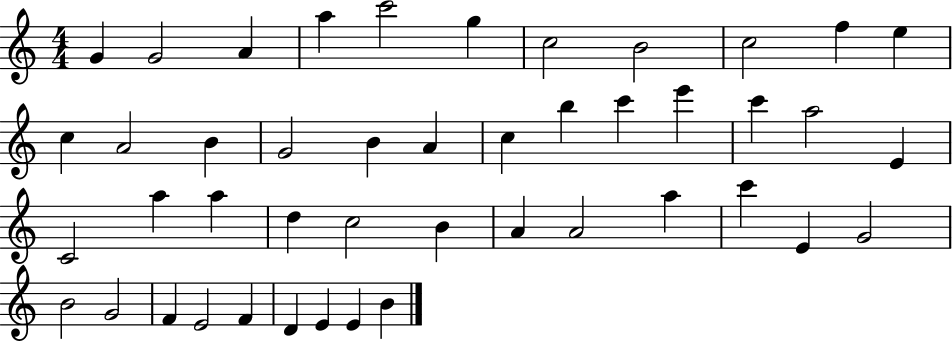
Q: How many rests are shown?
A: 0